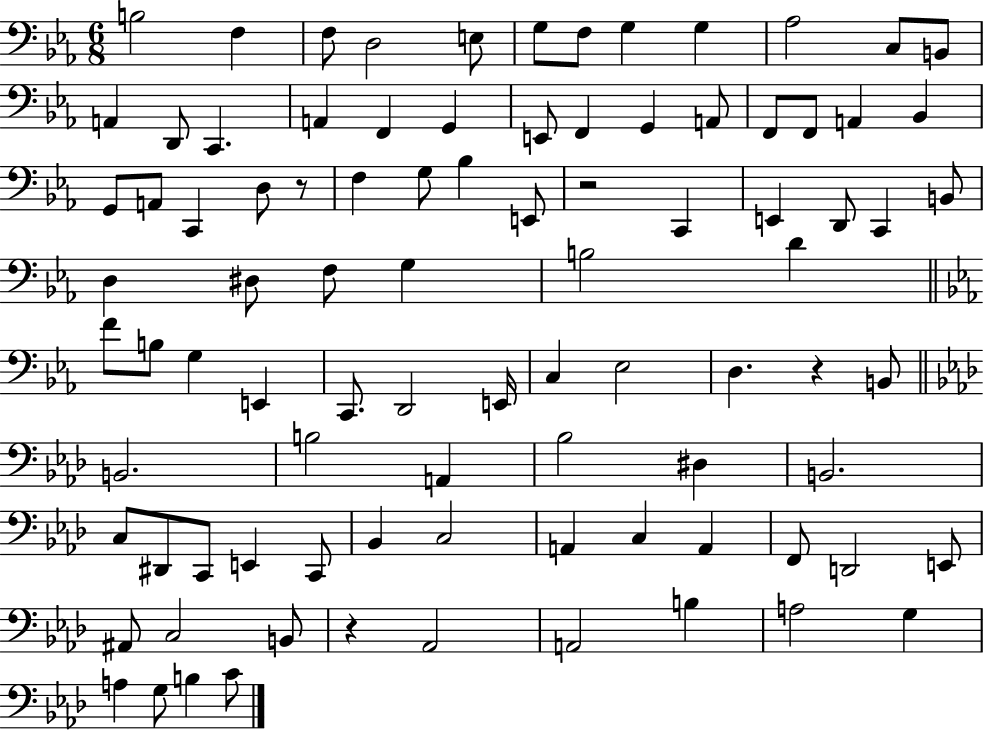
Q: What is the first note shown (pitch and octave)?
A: B3